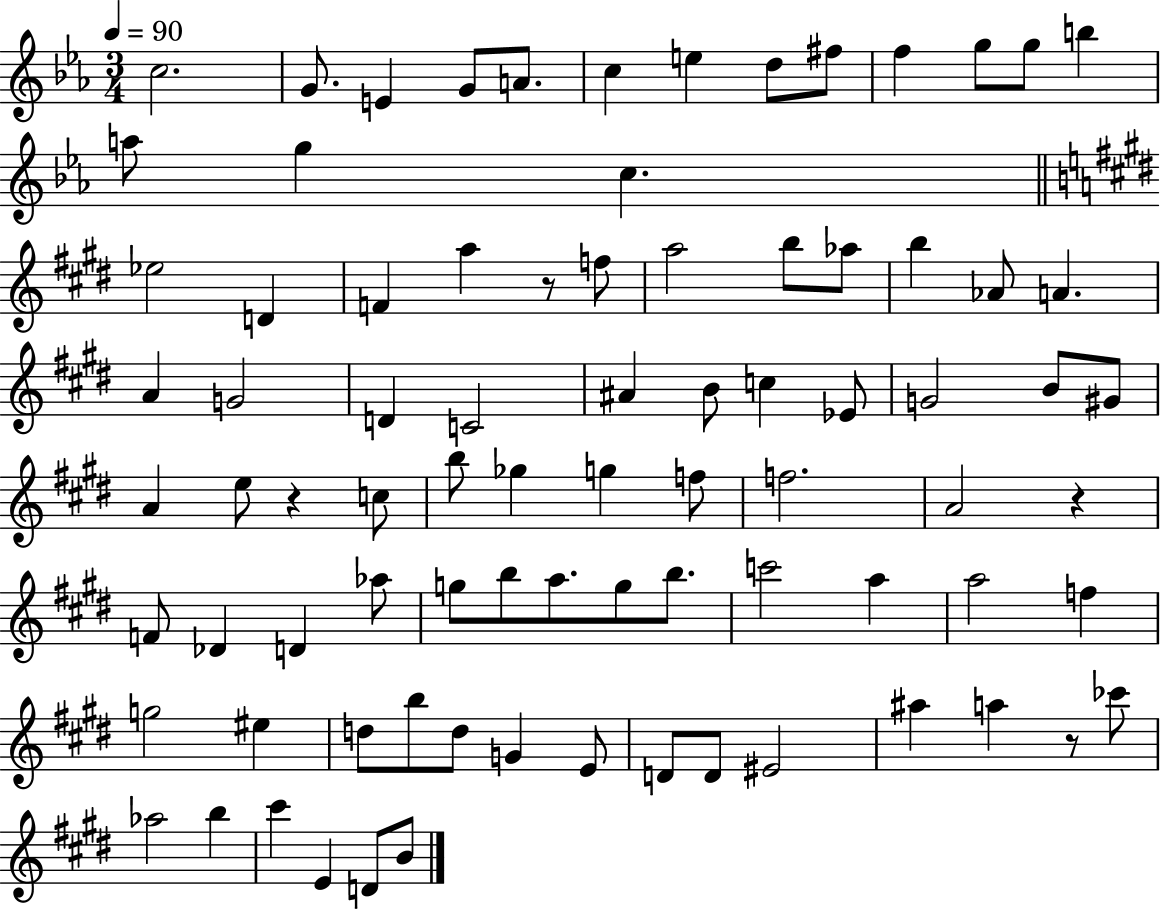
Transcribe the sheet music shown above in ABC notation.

X:1
T:
M:3/4
L:1/8
Q:1/4=90
K:Eb
c6 | G3/2 =E2 G =A3/2 | c2 =e2 d ^f | f2 g g =b2 |
=a g2 c3 ||
K:E
_e4 =D2 | =F2 a2 z =f | a4 b _a | b2 _A =A3 |
A2 =G4 | =D2 =C4 | ^A2 B =c2 _E | =G4 B ^G |
A2 e z2 =c | b _g2 =g2 =f | =f6 | A4 z2 |
=F _D2 =D2 _a | =g b a3/2 =g b3/2 | =c'4 a2 | a4 =f2 |
=g4 ^e2 | =d b =d =G2 E | =D =D ^E4 | ^a2 =a2 z _c' |
_a4 b2 | c'2 E2 =D B |]